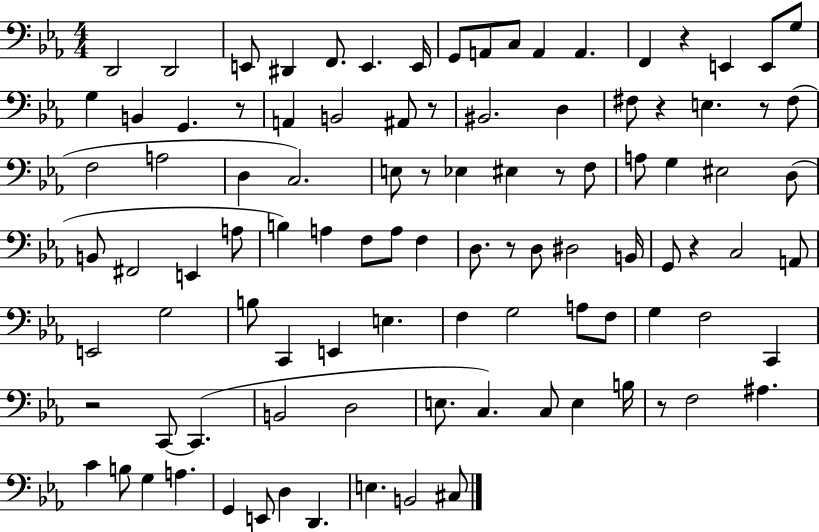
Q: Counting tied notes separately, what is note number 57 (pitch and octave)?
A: G3